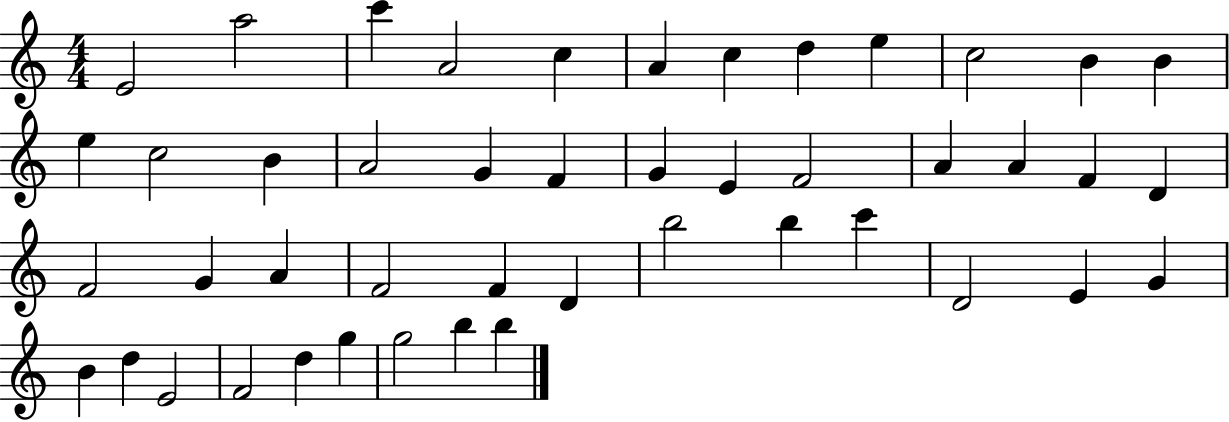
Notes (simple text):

E4/h A5/h C6/q A4/h C5/q A4/q C5/q D5/q E5/q C5/h B4/q B4/q E5/q C5/h B4/q A4/h G4/q F4/q G4/q E4/q F4/h A4/q A4/q F4/q D4/q F4/h G4/q A4/q F4/h F4/q D4/q B5/h B5/q C6/q D4/h E4/q G4/q B4/q D5/q E4/h F4/h D5/q G5/q G5/h B5/q B5/q